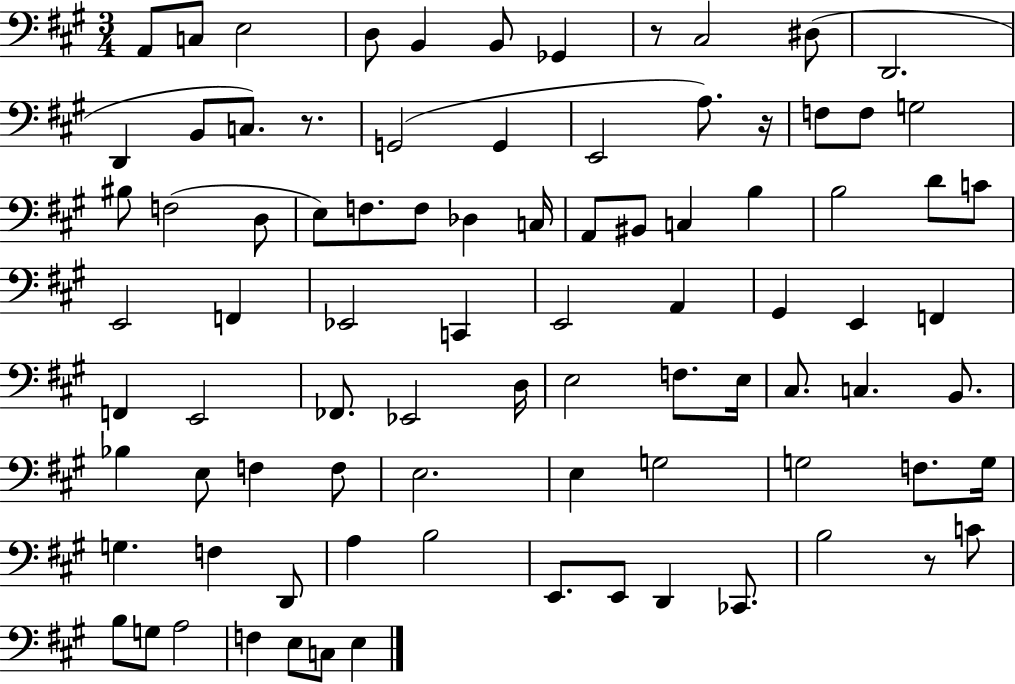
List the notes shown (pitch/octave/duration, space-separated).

A2/e C3/e E3/h D3/e B2/q B2/e Gb2/q R/e C#3/h D#3/e D2/h. D2/q B2/e C3/e. R/e. G2/h G2/q E2/h A3/e. R/s F3/e F3/e G3/h B#3/e F3/h D3/e E3/e F3/e. F3/e Db3/q C3/s A2/e B#2/e C3/q B3/q B3/h D4/e C4/e E2/h F2/q Eb2/h C2/q E2/h A2/q G#2/q E2/q F2/q F2/q E2/h Fb2/e. Eb2/h D3/s E3/h F3/e. E3/s C#3/e. C3/q. B2/e. Bb3/q E3/e F3/q F3/e E3/h. E3/q G3/h G3/h F3/e. G3/s G3/q. F3/q D2/e A3/q B3/h E2/e. E2/e D2/q Cb2/e. B3/h R/e C4/e B3/e G3/e A3/h F3/q E3/e C3/e E3/q